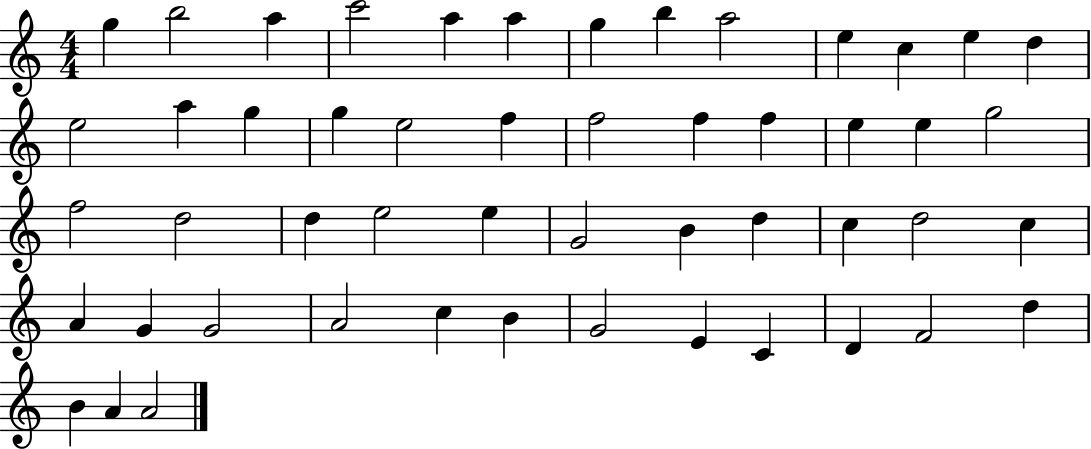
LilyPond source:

{
  \clef treble
  \numericTimeSignature
  \time 4/4
  \key c \major
  g''4 b''2 a''4 | c'''2 a''4 a''4 | g''4 b''4 a''2 | e''4 c''4 e''4 d''4 | \break e''2 a''4 g''4 | g''4 e''2 f''4 | f''2 f''4 f''4 | e''4 e''4 g''2 | \break f''2 d''2 | d''4 e''2 e''4 | g'2 b'4 d''4 | c''4 d''2 c''4 | \break a'4 g'4 g'2 | a'2 c''4 b'4 | g'2 e'4 c'4 | d'4 f'2 d''4 | \break b'4 a'4 a'2 | \bar "|."
}